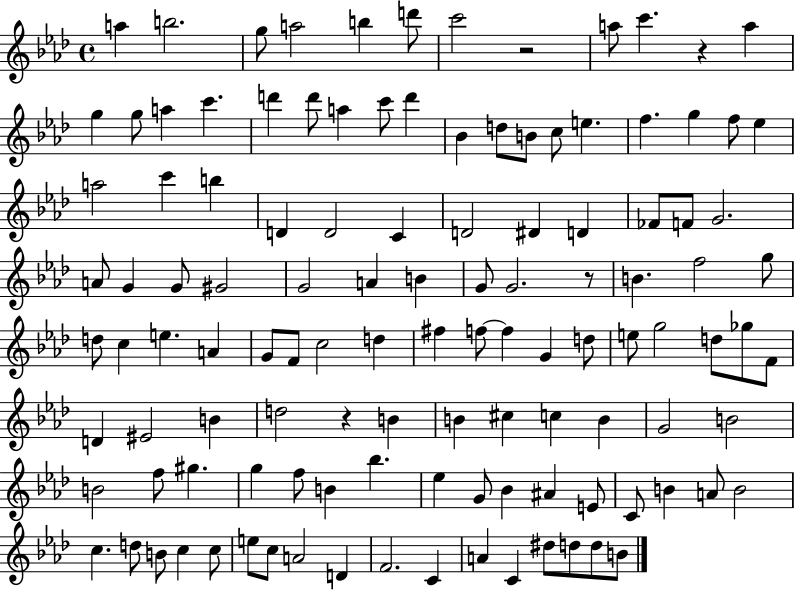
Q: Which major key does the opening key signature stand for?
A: Ab major